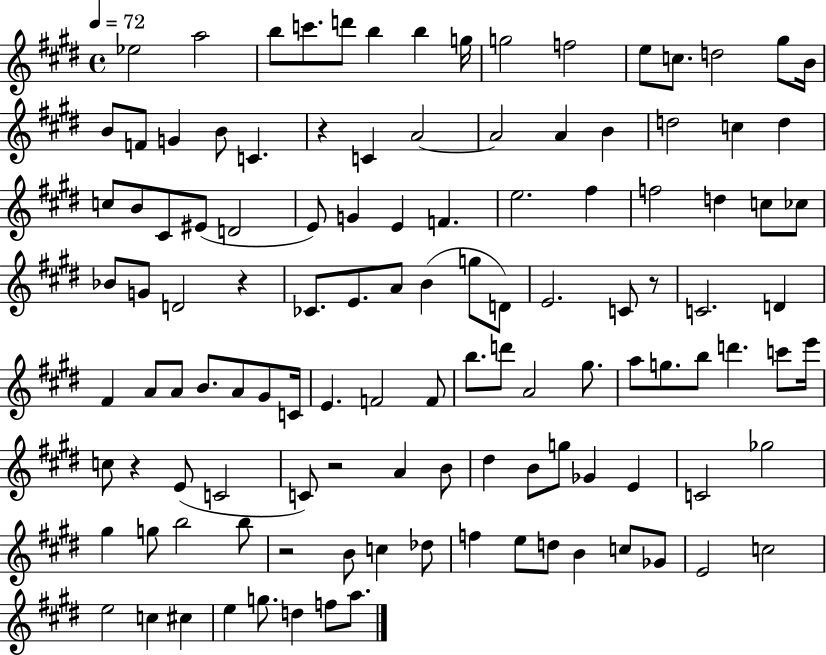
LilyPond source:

{
  \clef treble
  \time 4/4
  \defaultTimeSignature
  \key e \major
  \tempo 4 = 72
  ees''2 a''2 | b''8 c'''8. d'''8 b''4 b''4 g''16 | g''2 f''2 | e''8 c''8. d''2 gis''8 b'16 | \break b'8 f'8 g'4 b'8 c'4. | r4 c'4 a'2~ | a'2 a'4 b'4 | d''2 c''4 d''4 | \break c''8 b'8 cis'8 eis'8( d'2 | e'8) g'4 e'4 f'4. | e''2. fis''4 | f''2 d''4 c''8 ces''8 | \break bes'8 g'8 d'2 r4 | ces'8. e'8. a'8 b'4( g''8 d'8) | e'2. c'8 r8 | c'2. d'4 | \break fis'4 a'8 a'8 b'8. a'8 gis'8 c'16 | e'4. f'2 f'8 | b''8. d'''8 a'2 gis''8. | a''8 g''8. b''8 d'''4. c'''8 e'''16 | \break c''8 r4 e'8( c'2 | c'8) r2 a'4 b'8 | dis''4 b'8 g''8 ges'4 e'4 | c'2 ges''2 | \break gis''4 g''8 b''2 b''8 | r2 b'8 c''4 des''8 | f''4 e''8 d''8 b'4 c''8 ges'8 | e'2 c''2 | \break e''2 c''4 cis''4 | e''4 g''8. d''4 f''8 a''8. | \bar "|."
}